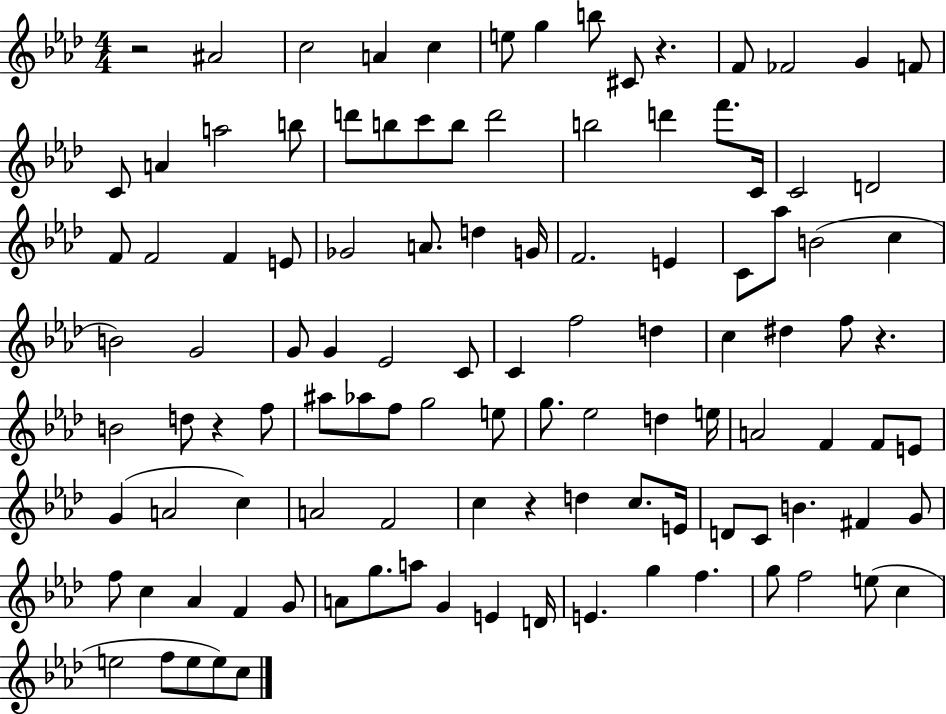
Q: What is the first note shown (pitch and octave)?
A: A#4